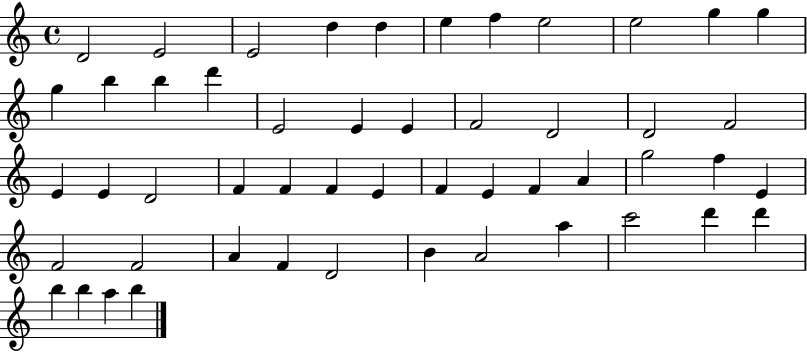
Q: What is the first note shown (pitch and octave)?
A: D4